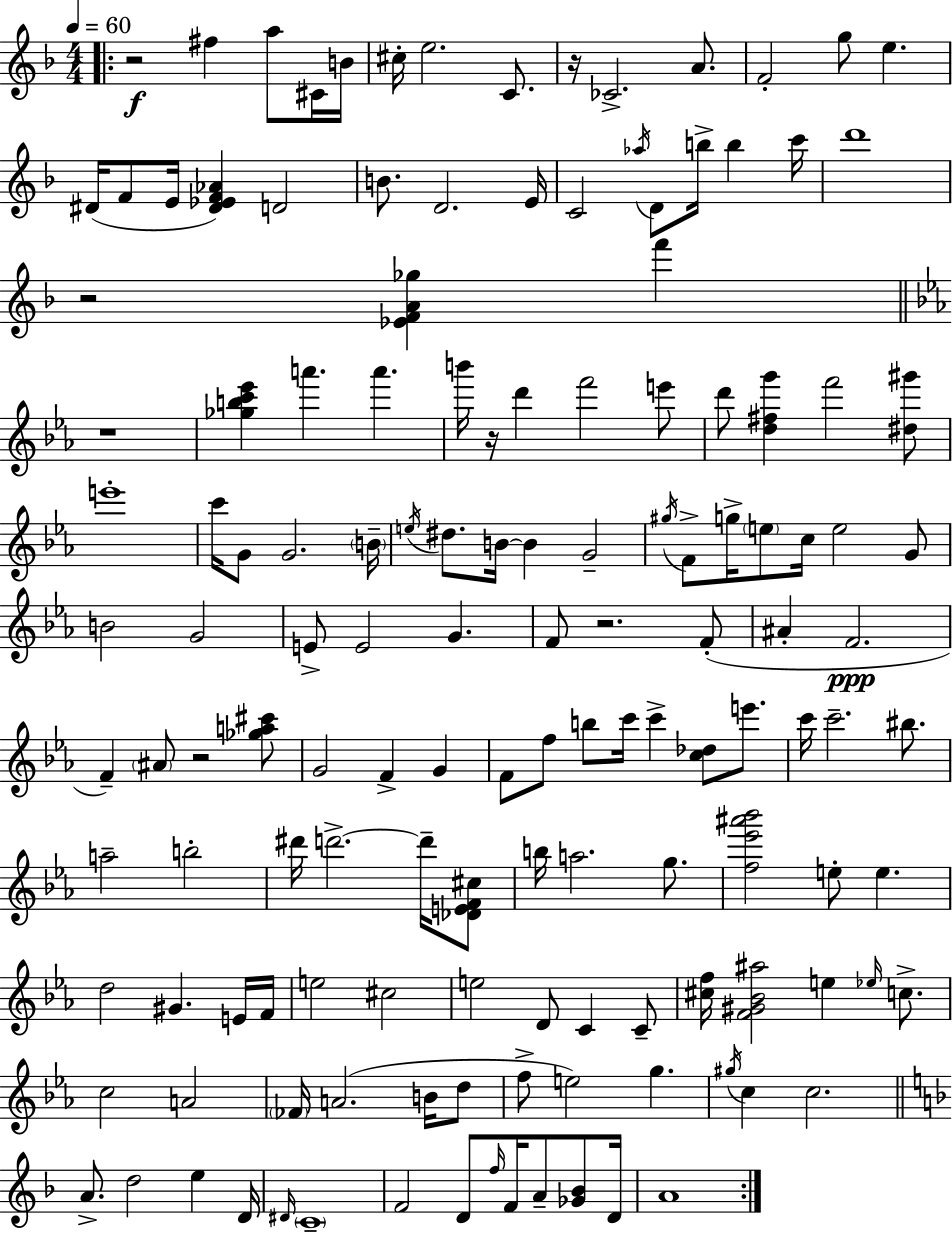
{
  \clef treble
  \numericTimeSignature
  \time 4/4
  \key d \minor
  \tempo 4 = 60
  \repeat volta 2 { \bar ".|:" r2\f fis''4 a''8 cis'16 b'16 | cis''16-. e''2. c'8. | r16 ces'2.-> a'8. | f'2-. g''8 e''4. | \break dis'16( f'8 e'16 <dis' ees' f' aes'>4) d'2 | b'8. d'2. e'16 | c'2 \acciaccatura { aes''16 } d'8 b''16-> b''4 c'''16 | d'''1 | \break r2 <ees' f' a' ges''>4 f'''4 | \bar "||" \break \key c \minor r1 | <ges'' b'' c''' ees'''>4 a'''4. a'''4. | b'''16 r16 d'''4 f'''2 e'''8 | d'''8 <d'' fis'' g'''>4 f'''2 <dis'' gis'''>8 | \break e'''1-. | c'''16 g'8 g'2. \parenthesize b'16-- | \acciaccatura { e''16 } dis''8. b'16~ b'4 g'2-- | \acciaccatura { gis''16 } f'8-> g''16-> \parenthesize e''8 c''16 e''2 g'8 | \break b'2 g'2 | e'8-> e'2 g'4. | f'8 r2. f'8-.( | ais'4-. f'2.\ppp | \break f'4--) \parenthesize ais'8 r2 <ges'' a'' cis'''>8 | g'2 f'4-> g'4 | f'8 f''8 b''8 c'''16 c'''4-> <c'' des''>8 e'''8. | c'''16 c'''2.-- bis''8. | \break a''2-- b''2-. | dis'''16 d'''2.->~ d'''16-- <des' e' f' cis''>8 | b''16 a''2. g''8. | <f'' ees''' ais''' bes'''>2 e''8-. e''4. | \break d''2 gis'4. e'16 f'16 | e''2 cis''2 | e''2 d'8 c'4 c'8-- | <cis'' f''>16 <f' gis' bes' ais''>2 e''4 \grace { ees''16 } c''8.-> | \break c''2 a'2 | \parenthesize fes'16 a'2.( b'16 d''8 | f''8-> e''2) g''4. | \acciaccatura { gis''16 } c''4 c''2. | \break \bar "||" \break \key f \major a'8.-> d''2 e''4 d'16 | \grace { dis'16 } \parenthesize c'1-- | f'2 d'8 \grace { f''16 } f'16 a'8-- <ges' bes'>8 d'16 | a'1 | \break }
}